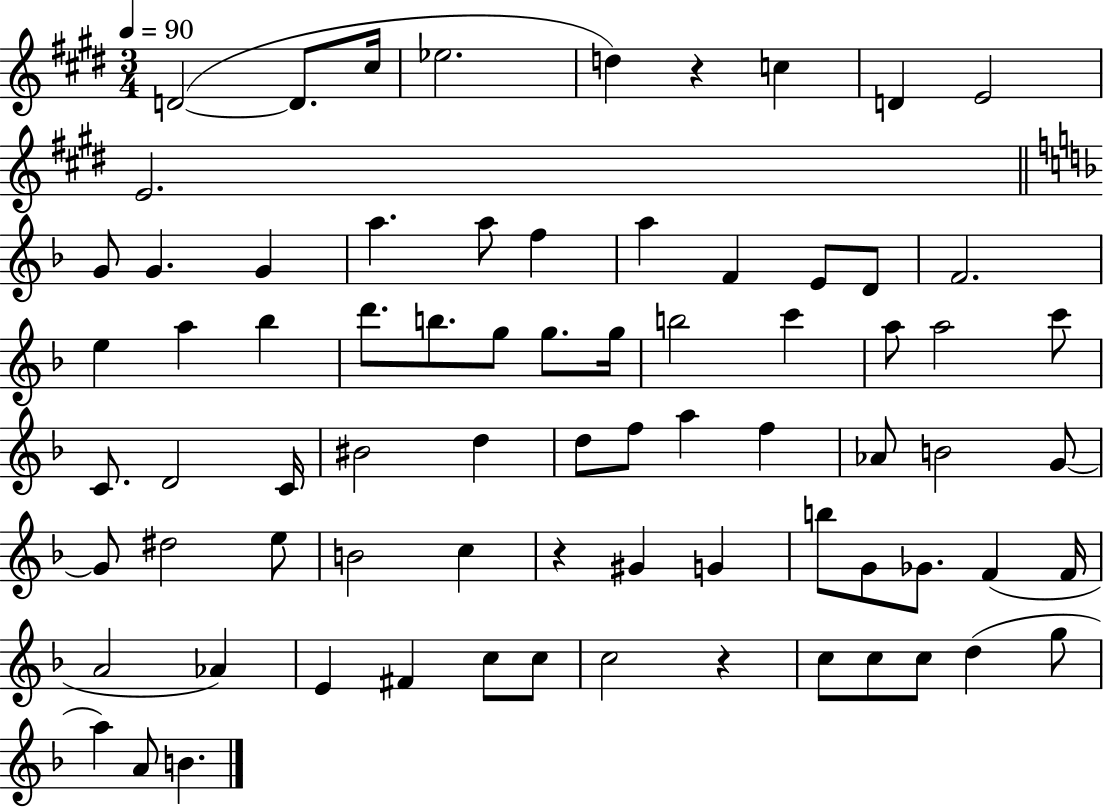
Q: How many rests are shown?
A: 3